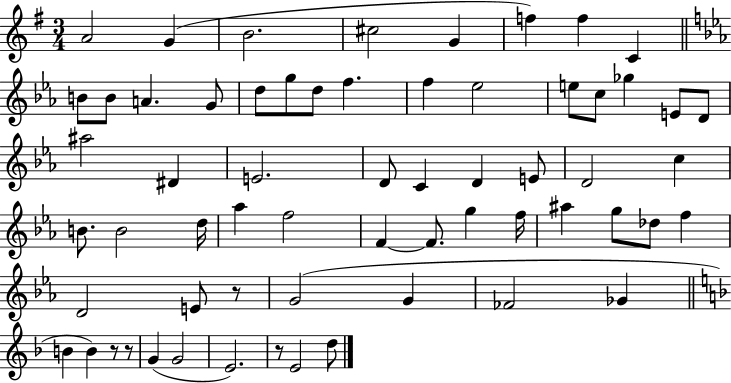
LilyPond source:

{
  \clef treble
  \numericTimeSignature
  \time 3/4
  \key g \major
  a'2 g'4( | b'2. | cis''2 g'4 | f''4) f''4 c'4 | \break \bar "||" \break \key c \minor b'8 b'8 a'4. g'8 | d''8 g''8 d''8 f''4. | f''4 ees''2 | e''8 c''8 ges''4 e'8 d'8 | \break ais''2 dis'4 | e'2. | d'8 c'4 d'4 e'8 | d'2 c''4 | \break b'8. b'2 d''16 | aes''4 f''2 | f'4~ f'8. g''4 f''16 | ais''4 g''8 des''8 f''4 | \break d'2 e'8 r8 | g'2( g'4 | fes'2 ges'4 | \bar "||" \break \key f \major b'4 b'4) r8 r8 | g'4( g'2 | e'2.) | r8 e'2 d''8 | \break \bar "|."
}